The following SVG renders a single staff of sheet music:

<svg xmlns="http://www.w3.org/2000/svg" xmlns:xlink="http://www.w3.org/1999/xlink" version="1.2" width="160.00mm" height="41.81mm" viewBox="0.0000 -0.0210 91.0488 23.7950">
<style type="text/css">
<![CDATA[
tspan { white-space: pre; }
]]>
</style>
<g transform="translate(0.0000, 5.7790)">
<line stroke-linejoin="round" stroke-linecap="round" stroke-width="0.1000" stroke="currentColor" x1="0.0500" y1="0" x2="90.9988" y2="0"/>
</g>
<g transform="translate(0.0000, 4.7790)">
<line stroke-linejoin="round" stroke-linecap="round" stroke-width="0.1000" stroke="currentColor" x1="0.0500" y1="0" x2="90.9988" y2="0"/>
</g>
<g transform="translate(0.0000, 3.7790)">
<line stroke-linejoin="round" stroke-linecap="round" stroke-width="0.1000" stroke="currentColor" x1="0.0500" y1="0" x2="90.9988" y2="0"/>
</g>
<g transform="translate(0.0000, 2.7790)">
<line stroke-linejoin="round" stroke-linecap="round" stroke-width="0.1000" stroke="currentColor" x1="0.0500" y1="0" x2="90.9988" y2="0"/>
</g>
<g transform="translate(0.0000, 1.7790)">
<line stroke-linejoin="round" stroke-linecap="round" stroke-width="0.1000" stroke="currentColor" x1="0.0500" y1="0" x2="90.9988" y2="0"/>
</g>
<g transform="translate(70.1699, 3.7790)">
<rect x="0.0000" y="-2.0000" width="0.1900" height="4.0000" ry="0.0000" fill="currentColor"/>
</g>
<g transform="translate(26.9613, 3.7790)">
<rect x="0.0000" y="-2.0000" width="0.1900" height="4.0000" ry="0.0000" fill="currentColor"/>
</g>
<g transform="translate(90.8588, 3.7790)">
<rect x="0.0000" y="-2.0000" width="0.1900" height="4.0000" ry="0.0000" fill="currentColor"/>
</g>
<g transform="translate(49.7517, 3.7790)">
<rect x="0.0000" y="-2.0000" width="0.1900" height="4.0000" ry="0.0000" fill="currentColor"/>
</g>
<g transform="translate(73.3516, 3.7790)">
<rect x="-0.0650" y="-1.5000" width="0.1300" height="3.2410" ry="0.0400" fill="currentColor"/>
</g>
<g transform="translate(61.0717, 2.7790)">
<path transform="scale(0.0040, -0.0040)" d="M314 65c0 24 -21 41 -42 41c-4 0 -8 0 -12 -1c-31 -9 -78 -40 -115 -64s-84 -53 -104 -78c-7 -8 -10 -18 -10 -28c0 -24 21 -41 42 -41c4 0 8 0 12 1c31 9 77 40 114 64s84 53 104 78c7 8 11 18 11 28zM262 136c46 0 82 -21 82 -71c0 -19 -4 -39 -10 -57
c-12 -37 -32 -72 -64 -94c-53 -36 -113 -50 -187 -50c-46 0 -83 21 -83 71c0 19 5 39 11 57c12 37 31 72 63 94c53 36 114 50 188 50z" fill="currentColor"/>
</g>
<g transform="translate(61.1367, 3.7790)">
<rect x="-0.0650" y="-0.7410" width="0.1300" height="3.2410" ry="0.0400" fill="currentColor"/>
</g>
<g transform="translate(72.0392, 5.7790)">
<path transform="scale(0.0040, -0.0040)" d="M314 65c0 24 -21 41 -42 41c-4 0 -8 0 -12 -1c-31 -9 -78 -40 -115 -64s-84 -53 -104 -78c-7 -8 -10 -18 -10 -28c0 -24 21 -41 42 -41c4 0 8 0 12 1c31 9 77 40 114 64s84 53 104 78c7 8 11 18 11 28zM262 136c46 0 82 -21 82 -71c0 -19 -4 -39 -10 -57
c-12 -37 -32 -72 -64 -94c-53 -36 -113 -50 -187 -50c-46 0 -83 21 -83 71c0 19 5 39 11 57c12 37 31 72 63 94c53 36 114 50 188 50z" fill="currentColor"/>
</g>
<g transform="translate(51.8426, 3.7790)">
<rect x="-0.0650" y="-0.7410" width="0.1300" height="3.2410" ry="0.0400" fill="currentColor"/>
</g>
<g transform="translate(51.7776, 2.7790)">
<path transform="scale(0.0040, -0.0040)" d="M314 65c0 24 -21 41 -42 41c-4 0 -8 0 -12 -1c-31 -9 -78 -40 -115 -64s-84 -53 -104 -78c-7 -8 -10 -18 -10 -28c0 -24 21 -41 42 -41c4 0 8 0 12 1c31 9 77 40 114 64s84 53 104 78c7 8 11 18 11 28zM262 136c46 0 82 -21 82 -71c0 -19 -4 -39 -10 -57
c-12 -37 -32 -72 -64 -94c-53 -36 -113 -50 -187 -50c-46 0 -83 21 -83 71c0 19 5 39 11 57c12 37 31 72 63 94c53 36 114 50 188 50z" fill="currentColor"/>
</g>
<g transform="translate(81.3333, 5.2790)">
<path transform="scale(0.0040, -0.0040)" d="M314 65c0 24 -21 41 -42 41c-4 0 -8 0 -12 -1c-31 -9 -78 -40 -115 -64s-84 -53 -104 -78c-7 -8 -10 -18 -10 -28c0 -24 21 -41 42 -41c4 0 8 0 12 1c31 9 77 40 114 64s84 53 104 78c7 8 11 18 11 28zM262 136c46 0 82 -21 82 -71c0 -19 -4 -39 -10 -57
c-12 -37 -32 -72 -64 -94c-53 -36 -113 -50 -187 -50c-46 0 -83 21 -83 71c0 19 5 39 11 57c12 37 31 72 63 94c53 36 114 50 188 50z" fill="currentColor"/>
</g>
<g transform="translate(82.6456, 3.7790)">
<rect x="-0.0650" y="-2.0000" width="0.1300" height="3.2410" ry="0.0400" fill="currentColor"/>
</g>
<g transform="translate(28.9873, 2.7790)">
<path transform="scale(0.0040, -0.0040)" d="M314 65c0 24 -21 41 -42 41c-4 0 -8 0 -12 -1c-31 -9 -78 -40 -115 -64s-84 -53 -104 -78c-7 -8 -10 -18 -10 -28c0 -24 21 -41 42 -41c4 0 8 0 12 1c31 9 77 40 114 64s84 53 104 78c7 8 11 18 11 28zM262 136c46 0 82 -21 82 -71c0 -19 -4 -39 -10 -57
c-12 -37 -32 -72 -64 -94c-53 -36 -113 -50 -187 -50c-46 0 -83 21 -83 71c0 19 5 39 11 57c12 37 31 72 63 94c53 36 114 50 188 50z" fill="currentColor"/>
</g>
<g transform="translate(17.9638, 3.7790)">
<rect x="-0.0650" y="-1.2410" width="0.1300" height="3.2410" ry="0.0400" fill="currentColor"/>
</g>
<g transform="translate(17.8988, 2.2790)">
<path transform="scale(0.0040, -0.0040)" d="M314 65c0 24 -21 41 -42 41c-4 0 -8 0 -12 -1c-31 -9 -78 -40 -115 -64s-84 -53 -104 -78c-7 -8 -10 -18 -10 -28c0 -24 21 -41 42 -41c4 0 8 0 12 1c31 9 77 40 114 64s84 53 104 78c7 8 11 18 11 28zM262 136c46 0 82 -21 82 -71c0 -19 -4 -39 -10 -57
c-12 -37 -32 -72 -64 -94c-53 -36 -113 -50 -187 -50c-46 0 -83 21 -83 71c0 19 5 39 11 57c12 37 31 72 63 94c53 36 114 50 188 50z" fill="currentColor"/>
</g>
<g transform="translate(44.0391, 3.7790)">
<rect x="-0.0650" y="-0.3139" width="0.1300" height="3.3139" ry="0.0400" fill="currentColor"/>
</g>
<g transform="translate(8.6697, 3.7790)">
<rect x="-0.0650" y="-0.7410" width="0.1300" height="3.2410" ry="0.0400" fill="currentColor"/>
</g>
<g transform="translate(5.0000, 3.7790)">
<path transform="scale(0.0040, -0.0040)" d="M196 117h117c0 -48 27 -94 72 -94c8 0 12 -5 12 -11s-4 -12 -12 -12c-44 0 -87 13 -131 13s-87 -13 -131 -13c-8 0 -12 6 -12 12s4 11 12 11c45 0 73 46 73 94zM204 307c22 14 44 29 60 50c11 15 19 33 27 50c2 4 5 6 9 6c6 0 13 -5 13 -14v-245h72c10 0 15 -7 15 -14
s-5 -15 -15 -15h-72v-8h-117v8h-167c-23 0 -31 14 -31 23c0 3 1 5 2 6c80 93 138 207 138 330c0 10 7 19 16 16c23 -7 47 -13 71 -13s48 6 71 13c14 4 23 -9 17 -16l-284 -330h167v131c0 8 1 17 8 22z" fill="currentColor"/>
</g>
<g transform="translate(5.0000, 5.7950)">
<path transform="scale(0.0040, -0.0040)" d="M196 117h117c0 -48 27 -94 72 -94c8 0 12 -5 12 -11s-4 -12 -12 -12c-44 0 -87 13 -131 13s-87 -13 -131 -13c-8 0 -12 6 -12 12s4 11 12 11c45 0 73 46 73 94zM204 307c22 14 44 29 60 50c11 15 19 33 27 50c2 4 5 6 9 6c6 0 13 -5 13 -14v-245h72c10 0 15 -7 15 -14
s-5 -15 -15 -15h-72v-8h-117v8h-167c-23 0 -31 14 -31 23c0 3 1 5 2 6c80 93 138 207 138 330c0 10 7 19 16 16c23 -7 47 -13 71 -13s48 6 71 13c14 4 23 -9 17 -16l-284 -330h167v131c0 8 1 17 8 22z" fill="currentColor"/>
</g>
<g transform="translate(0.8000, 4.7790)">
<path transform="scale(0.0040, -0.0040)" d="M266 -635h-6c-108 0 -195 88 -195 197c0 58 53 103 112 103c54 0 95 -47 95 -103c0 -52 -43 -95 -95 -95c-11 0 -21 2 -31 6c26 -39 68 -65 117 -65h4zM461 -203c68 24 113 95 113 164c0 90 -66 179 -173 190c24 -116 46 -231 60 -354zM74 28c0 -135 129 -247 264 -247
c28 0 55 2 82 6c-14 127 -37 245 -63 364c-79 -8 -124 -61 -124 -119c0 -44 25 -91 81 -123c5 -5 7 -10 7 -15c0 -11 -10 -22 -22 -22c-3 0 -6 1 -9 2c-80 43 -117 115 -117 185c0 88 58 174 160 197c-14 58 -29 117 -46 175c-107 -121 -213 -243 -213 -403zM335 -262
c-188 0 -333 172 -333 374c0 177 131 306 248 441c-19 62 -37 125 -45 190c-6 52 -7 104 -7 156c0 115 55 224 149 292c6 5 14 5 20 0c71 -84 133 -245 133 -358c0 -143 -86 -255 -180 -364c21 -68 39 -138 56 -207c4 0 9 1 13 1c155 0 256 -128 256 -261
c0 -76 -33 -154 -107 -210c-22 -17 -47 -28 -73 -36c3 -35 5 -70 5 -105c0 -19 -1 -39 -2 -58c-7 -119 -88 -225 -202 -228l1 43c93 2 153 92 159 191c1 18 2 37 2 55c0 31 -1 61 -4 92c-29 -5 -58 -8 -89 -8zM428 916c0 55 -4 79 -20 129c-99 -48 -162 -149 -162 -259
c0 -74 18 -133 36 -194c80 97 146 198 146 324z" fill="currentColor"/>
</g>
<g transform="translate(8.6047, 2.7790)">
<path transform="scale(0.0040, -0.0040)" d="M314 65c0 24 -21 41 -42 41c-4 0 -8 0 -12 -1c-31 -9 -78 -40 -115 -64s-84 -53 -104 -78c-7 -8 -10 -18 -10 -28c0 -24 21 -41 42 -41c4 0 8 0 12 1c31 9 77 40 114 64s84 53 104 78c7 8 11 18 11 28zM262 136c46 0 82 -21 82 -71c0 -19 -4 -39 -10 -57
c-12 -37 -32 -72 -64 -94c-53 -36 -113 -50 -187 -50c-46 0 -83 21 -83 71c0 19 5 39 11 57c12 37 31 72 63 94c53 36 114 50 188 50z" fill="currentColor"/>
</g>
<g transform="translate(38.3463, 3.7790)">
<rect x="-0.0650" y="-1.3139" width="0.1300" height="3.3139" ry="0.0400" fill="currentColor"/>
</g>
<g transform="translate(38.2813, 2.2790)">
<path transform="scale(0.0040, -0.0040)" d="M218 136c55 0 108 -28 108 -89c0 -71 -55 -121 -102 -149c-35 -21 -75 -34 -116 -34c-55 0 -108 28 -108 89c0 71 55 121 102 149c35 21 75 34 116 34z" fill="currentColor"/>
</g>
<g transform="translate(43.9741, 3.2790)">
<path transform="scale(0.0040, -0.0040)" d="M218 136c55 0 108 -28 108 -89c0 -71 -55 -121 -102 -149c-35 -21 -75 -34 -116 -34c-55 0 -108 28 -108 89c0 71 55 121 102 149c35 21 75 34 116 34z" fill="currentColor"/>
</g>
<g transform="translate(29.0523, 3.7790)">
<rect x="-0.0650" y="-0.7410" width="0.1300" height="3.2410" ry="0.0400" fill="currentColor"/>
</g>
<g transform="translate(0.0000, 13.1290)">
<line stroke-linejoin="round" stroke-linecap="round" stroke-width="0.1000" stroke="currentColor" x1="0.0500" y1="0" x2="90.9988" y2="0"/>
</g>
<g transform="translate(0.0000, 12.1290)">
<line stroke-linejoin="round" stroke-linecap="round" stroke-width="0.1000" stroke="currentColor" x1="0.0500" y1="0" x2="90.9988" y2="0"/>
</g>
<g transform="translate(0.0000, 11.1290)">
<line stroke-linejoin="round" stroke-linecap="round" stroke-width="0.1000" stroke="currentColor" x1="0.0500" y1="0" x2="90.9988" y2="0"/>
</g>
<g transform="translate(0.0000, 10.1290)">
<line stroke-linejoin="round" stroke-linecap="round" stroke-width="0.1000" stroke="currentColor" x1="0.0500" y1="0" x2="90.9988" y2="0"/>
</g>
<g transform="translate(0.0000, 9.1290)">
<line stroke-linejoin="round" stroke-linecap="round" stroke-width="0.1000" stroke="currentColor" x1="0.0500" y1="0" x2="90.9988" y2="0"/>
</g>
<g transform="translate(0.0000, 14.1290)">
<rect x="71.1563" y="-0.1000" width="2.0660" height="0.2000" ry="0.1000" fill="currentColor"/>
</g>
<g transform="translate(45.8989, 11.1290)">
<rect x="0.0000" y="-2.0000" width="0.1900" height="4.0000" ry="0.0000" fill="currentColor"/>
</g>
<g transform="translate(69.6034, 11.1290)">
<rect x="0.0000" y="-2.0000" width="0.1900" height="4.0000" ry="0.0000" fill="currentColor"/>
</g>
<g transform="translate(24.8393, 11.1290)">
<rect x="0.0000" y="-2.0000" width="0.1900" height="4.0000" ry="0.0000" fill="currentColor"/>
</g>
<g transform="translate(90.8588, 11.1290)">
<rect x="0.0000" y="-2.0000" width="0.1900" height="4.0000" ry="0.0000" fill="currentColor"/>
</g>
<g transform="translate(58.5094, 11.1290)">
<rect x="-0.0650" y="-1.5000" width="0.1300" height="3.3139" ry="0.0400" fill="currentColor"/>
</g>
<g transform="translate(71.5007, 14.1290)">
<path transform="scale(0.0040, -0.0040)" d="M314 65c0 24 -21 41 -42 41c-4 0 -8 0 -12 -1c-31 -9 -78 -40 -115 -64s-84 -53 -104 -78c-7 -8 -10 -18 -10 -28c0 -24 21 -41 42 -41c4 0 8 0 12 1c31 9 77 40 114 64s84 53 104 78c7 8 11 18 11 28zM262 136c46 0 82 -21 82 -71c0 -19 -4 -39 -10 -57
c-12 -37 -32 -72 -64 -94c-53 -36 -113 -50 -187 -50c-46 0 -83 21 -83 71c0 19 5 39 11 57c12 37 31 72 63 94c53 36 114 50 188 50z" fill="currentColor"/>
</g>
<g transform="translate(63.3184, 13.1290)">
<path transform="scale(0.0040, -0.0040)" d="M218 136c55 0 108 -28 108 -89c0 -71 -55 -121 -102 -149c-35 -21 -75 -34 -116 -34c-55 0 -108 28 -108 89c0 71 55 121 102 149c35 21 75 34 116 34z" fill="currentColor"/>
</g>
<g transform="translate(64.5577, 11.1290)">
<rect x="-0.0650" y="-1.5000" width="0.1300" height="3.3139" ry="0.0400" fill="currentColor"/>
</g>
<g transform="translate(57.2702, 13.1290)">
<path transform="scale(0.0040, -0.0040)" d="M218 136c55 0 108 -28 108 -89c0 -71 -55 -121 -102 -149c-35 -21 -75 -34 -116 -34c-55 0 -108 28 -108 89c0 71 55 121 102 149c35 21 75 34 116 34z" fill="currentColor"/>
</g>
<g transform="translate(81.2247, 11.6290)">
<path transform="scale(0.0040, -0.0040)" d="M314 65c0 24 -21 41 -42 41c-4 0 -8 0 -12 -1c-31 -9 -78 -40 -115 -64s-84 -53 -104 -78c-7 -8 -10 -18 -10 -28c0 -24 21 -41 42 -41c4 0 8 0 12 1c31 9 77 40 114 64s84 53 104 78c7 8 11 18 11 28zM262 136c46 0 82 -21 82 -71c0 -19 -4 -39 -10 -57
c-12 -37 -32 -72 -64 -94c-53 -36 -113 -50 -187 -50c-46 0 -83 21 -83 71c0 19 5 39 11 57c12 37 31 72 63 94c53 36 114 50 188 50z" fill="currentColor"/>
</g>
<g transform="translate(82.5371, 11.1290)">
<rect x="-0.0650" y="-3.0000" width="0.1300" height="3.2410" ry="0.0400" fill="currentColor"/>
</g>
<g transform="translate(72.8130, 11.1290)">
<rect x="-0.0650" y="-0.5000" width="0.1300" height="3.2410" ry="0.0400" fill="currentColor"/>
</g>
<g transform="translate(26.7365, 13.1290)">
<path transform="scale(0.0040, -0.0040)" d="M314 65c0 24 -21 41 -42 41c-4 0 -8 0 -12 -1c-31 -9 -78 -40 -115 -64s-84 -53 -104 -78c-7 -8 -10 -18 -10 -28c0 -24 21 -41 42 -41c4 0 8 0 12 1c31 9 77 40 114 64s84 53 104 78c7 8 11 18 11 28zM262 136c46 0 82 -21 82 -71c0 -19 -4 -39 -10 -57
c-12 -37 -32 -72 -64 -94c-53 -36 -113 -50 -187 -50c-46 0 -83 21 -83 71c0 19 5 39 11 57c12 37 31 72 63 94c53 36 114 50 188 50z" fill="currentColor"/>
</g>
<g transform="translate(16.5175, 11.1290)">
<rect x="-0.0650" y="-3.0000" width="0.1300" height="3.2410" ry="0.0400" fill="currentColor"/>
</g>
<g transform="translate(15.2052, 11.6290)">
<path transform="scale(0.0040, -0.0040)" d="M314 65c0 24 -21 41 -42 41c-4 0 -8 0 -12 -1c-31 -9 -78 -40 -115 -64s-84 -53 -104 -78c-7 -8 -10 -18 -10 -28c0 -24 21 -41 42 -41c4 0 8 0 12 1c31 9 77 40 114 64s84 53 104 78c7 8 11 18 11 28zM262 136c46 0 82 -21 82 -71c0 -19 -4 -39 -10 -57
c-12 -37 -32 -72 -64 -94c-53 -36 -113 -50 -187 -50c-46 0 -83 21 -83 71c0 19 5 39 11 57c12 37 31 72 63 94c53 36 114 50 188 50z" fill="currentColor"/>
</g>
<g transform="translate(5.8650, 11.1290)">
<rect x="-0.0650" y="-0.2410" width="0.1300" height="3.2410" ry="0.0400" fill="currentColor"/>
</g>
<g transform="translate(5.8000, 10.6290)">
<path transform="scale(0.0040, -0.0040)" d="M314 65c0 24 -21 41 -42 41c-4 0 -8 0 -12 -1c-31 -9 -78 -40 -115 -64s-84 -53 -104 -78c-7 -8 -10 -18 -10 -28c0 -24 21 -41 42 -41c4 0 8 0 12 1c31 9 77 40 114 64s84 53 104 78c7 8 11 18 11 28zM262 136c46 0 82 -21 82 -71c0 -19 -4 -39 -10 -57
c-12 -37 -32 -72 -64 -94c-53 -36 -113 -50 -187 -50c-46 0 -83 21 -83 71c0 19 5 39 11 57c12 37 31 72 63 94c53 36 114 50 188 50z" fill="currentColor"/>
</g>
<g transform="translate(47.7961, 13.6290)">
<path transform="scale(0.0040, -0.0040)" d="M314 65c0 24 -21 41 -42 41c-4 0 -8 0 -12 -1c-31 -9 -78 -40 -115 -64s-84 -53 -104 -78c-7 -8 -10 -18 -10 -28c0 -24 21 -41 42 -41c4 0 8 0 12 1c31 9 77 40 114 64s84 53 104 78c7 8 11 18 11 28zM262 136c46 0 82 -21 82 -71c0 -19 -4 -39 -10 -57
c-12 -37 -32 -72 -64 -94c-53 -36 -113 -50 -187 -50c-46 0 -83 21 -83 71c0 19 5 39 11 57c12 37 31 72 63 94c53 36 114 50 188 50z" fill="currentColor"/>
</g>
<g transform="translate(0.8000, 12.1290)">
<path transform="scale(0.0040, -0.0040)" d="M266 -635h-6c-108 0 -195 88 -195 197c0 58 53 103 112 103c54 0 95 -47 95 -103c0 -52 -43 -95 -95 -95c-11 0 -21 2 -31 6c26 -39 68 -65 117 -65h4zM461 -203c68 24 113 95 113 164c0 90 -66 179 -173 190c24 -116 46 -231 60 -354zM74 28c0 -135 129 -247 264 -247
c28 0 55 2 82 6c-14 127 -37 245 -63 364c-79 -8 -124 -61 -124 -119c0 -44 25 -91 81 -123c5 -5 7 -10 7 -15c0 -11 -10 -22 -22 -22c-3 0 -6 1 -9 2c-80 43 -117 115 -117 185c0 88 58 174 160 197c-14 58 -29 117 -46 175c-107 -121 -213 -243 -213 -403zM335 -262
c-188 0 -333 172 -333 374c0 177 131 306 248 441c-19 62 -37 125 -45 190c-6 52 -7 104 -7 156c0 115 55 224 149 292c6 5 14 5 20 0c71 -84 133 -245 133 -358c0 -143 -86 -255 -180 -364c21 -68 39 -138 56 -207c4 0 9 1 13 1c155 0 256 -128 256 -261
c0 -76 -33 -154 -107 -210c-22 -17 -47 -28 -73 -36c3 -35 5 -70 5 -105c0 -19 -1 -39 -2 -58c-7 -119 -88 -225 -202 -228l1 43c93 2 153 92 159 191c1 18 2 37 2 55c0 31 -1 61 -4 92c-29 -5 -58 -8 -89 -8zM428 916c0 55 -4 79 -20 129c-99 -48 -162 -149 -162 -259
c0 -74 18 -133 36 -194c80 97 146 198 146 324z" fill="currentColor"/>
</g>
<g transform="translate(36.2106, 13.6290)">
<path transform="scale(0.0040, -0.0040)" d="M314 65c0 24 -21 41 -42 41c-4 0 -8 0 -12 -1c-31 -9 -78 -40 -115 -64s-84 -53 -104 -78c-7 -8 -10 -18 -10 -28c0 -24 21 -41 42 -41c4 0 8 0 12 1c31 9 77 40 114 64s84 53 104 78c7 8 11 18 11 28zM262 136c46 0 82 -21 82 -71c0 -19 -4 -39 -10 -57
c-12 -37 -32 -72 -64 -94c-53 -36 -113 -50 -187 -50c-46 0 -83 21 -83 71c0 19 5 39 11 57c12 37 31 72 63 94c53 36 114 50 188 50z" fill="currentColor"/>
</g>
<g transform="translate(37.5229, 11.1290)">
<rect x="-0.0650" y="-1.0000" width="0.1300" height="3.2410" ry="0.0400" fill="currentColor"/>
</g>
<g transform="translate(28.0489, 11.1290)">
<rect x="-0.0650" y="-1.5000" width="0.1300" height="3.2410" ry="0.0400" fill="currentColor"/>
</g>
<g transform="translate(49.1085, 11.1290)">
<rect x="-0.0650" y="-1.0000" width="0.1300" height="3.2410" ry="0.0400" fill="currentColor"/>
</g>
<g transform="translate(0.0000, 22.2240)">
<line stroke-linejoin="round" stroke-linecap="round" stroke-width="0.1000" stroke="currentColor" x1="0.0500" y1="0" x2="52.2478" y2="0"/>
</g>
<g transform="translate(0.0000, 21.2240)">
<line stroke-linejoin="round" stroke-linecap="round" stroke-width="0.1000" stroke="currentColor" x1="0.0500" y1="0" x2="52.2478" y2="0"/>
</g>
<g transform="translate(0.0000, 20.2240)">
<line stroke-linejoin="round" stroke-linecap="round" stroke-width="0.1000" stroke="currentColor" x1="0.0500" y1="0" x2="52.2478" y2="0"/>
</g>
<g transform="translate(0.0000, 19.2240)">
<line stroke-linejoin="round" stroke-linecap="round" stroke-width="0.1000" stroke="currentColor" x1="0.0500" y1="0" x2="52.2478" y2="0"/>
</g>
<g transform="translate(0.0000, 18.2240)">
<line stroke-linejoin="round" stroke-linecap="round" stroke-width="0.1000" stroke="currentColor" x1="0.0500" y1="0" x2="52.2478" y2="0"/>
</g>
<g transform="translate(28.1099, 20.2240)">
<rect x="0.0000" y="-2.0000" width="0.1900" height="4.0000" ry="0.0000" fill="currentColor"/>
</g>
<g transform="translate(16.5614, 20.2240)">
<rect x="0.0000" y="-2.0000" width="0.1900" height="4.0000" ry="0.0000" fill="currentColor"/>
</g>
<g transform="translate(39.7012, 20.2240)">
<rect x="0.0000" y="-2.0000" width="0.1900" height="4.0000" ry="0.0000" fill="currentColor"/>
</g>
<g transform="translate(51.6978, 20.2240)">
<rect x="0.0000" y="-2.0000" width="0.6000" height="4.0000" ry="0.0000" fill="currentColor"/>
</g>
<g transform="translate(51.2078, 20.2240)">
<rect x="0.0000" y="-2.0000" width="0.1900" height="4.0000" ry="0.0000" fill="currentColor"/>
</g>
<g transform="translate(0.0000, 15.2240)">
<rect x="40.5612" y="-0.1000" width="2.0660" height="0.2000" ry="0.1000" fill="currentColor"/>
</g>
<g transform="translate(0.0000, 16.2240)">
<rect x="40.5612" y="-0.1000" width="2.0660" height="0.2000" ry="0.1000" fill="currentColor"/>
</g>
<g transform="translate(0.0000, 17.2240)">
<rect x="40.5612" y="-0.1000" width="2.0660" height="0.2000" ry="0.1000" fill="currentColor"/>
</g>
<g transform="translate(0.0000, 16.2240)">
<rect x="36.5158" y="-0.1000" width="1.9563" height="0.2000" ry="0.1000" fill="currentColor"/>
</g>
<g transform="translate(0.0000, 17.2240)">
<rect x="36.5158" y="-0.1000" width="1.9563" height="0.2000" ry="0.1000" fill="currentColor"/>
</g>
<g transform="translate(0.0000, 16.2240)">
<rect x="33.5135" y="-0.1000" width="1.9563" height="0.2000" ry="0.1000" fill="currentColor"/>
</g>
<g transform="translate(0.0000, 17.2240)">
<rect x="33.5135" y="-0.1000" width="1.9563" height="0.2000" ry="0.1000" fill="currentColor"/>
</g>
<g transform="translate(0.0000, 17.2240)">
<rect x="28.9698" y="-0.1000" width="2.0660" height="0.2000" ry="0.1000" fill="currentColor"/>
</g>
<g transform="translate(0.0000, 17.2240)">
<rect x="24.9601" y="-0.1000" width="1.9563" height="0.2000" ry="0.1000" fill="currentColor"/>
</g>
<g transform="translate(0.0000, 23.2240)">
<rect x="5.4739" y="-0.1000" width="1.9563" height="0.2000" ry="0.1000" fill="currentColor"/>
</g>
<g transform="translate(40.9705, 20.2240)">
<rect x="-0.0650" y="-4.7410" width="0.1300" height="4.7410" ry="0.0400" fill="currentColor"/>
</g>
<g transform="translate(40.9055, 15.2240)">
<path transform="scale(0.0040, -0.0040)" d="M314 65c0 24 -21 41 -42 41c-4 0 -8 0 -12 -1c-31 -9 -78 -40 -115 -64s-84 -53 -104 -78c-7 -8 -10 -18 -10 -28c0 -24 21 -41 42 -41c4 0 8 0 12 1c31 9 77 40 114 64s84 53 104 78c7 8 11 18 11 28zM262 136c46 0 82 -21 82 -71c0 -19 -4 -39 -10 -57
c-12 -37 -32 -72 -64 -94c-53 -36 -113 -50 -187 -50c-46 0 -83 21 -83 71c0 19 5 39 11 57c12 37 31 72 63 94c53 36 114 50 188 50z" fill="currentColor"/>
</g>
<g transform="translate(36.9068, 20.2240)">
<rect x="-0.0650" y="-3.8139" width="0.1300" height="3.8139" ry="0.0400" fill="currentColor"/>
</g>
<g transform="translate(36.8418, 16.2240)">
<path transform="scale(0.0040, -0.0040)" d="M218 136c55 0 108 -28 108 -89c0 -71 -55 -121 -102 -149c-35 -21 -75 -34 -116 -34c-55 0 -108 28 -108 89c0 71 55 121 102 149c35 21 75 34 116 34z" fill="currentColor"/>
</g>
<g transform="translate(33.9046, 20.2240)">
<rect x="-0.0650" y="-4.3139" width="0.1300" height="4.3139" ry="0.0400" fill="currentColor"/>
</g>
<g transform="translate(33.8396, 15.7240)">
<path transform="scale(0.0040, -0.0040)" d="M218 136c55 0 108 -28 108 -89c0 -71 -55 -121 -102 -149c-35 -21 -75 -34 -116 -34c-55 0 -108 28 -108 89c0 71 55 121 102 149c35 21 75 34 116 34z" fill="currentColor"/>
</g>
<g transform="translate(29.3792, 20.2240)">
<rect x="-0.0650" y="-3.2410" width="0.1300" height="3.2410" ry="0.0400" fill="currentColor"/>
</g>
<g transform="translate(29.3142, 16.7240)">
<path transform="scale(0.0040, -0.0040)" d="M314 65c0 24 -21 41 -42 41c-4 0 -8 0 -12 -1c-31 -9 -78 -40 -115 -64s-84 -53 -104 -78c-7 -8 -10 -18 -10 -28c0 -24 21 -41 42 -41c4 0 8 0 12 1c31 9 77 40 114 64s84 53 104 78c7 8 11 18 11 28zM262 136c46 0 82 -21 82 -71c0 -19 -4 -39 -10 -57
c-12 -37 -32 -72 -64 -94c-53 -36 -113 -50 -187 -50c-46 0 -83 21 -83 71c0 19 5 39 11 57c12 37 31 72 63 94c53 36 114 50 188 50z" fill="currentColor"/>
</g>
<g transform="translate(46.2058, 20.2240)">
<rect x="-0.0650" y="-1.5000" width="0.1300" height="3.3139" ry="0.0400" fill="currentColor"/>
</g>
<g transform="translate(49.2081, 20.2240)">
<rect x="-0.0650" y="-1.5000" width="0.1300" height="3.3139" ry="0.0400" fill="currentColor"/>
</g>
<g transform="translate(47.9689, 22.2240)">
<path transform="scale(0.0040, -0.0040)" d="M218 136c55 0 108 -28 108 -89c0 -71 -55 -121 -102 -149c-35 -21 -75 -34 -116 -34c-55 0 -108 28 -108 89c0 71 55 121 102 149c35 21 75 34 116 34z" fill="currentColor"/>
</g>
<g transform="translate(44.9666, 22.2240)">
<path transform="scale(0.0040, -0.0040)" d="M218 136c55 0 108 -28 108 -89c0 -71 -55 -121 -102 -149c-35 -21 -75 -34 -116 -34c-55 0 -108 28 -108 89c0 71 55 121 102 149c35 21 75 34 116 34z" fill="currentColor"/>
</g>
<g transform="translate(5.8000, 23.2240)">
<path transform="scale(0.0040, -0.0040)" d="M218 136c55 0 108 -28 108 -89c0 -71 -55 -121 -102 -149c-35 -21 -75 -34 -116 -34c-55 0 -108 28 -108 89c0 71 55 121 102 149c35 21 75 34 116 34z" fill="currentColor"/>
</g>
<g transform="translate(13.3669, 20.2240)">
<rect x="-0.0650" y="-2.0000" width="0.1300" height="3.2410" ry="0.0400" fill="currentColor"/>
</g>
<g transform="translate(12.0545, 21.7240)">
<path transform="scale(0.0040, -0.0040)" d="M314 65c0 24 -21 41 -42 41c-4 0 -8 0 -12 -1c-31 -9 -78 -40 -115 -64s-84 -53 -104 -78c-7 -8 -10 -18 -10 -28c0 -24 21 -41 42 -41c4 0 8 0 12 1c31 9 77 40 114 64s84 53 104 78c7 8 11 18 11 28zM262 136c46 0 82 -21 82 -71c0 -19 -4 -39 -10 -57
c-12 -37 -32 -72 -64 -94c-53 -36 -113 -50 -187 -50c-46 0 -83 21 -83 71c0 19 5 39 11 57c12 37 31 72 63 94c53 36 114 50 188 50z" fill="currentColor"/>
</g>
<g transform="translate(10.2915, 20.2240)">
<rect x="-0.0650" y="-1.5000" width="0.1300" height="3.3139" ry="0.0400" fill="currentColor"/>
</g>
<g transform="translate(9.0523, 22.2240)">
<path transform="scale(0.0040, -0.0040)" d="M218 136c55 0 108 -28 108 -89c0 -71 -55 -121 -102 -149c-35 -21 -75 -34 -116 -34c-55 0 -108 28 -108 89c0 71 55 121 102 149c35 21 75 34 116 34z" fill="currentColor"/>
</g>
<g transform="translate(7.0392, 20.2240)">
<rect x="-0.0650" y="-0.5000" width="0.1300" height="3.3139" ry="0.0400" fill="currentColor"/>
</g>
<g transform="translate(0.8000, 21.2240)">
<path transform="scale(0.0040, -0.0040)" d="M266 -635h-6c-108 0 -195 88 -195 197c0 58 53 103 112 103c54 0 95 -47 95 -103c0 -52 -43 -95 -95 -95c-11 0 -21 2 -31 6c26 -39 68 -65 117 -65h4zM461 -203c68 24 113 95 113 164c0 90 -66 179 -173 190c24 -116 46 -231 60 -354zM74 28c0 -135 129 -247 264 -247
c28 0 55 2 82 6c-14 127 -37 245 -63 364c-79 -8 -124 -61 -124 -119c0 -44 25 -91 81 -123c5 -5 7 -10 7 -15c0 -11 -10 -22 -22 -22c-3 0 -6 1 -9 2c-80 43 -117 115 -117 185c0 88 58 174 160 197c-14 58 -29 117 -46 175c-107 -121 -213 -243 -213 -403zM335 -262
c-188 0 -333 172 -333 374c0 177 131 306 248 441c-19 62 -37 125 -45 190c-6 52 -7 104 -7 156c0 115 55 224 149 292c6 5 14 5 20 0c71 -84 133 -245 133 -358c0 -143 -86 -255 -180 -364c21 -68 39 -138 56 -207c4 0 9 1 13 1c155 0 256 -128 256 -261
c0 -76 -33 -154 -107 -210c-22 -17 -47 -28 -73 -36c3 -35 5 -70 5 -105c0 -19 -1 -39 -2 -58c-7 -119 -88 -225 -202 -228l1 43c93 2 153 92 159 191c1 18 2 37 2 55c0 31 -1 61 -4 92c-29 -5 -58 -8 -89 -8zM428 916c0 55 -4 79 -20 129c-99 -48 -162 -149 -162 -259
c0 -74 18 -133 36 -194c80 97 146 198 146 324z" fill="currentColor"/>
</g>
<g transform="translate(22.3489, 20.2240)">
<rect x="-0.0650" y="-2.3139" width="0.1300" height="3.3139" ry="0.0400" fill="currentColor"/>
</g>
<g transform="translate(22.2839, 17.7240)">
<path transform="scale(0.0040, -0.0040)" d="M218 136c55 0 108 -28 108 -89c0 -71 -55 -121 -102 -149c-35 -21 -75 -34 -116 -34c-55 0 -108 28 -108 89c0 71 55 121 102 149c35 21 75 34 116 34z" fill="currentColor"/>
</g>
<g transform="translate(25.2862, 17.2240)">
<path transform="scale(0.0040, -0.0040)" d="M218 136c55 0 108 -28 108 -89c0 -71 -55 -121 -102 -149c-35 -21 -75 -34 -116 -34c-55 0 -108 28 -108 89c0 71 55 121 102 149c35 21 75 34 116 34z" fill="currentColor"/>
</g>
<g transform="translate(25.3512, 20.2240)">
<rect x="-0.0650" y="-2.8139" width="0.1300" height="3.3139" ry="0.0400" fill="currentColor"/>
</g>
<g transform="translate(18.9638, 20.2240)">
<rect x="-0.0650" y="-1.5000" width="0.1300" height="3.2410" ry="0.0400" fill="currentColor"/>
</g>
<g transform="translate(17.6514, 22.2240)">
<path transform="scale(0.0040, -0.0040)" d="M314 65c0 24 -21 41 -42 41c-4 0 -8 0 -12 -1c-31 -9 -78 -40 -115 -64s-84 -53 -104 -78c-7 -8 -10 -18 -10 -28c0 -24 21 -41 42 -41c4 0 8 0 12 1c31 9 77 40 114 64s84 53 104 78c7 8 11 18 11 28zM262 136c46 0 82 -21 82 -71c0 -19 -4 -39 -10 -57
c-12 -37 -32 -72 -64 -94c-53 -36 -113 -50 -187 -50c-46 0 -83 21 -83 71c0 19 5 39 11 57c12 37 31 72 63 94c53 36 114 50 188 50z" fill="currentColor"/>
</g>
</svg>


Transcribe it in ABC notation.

X:1
T:
M:4/4
L:1/8
K:C
d4 e4 | d4 e2 c2 | d4 d4 | E4 F4 |
c4 A4 | E4 D4 | D4 E2 E2 | C4 A4 |
C2 E2 F4 | E4 g2 a2 | b4 d'2 c'2 | e'4 E2 E2 |]